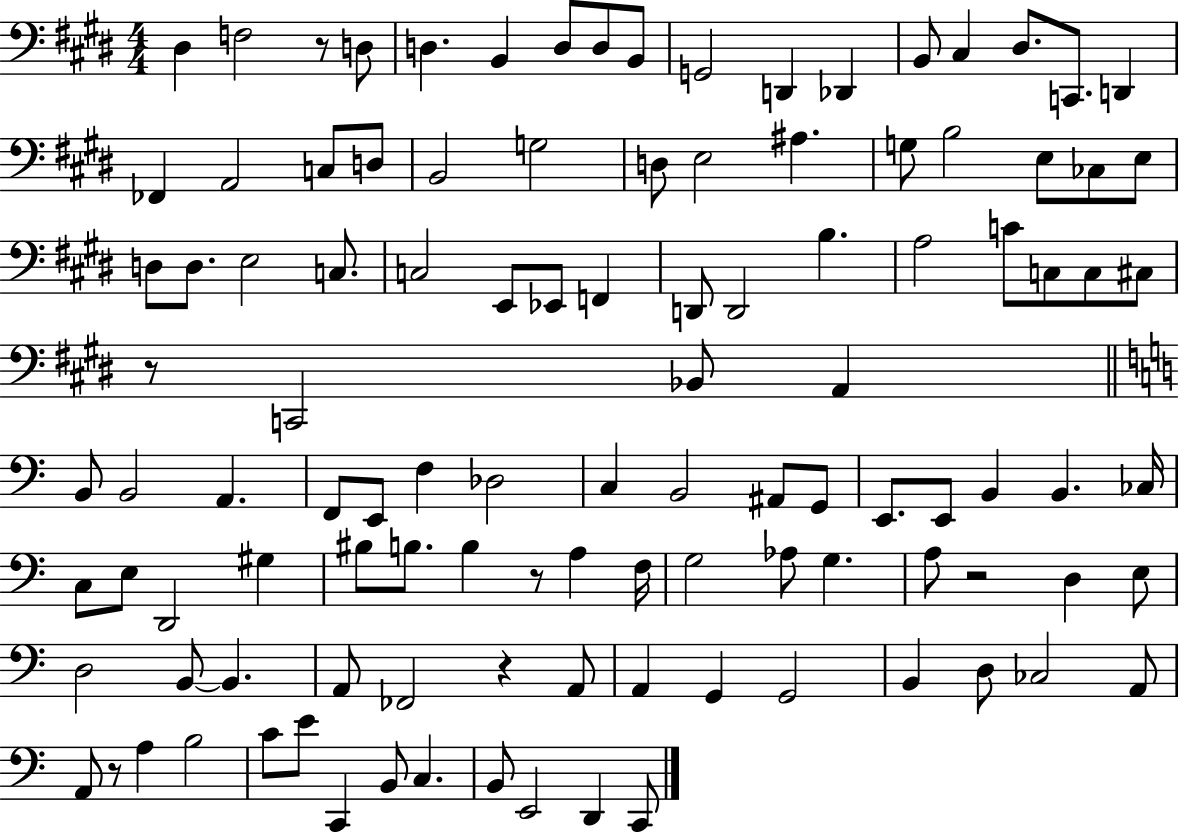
{
  \clef bass
  \numericTimeSignature
  \time 4/4
  \key e \major
  dis4 f2 r8 d8 | d4. b,4 d8 d8 b,8 | g,2 d,4 des,4 | b,8 cis4 dis8. c,8. d,4 | \break fes,4 a,2 c8 d8 | b,2 g2 | d8 e2 ais4. | g8 b2 e8 ces8 e8 | \break d8 d8. e2 c8. | c2 e,8 ees,8 f,4 | d,8 d,2 b4. | a2 c'8 c8 c8 cis8 | \break r8 c,2 bes,8 a,4 | \bar "||" \break \key c \major b,8 b,2 a,4. | f,8 e,8 f4 des2 | c4 b,2 ais,8 g,8 | e,8. e,8 b,4 b,4. ces16 | \break c8 e8 d,2 gis4 | bis8 b8. b4 r8 a4 f16 | g2 aes8 g4. | a8 r2 d4 e8 | \break d2 b,8~ b,4. | a,8 fes,2 r4 a,8 | a,4 g,4 g,2 | b,4 d8 ces2 a,8 | \break a,8 r8 a4 b2 | c'8 e'8 c,4 b,8 c4. | b,8 e,2 d,4 c,8 | \bar "|."
}